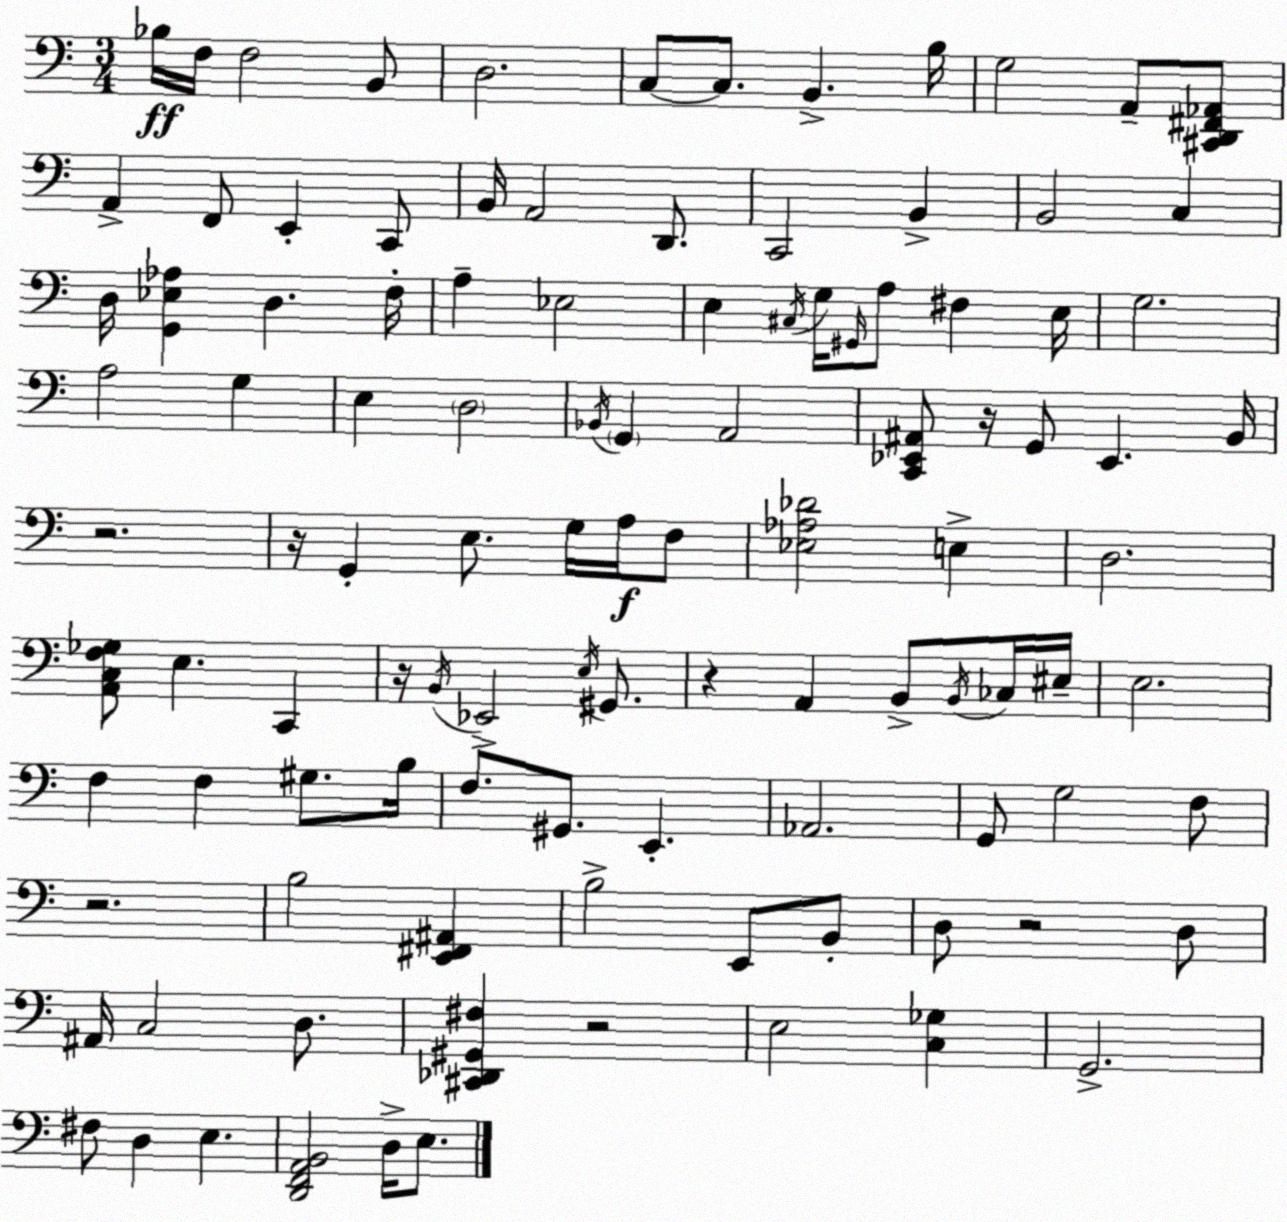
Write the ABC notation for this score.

X:1
T:
M:3/4
L:1/8
K:C clef=bass
!ff!_B,/2 F,/2 F,4 =B,, | D,6 | C,- C,3/2 !accent!B,,3 B,/2 | G,4 !tenuto!A,, [^C,,D,,^F,,_A,,] |
!accent!A,,2 F,, .E,,2 C,, | B,,/2 A,,4 D,,3/2 | C,,4 !accent!B,,2 | B,,4 C,2 |
D,/2 [G,,_E,_A,]2 D,3 .F,/2 | !tenuto!A,2 _E,4 | E,2 {/^C,/2} G,/2 {^G,,/2} A, ^F,2 E,/2 | G,6 |
A,4 G,2 | E,2 D,4 | {/_B,,/2} G,,2 A,,4 | [C,,_E,,^A,,] z/2 G,, _E,,3 B,,/2 |
z6 | z/2 .G,,2 E,3/2 G,/2 !f!A,/2 F, | [_E,_A,_D]4 !accent!=E,2 | D,6 |
[A,,C,F,_G,] E,3 C,,2 | z/2 {/B,,/2} !accent!_E,,4 {/=E,/2} ^G,,3/2 | z2 A,,2 !accent!B,, {/B,,/2} _C,/2 !tenuto!^E,/2 | E,6 |
F,2 F,2 ^G,3/2 B,/2 | F,3/2 ^G,,3/2 .E,,3 | _A,,6 | G,, G,4 F, |
z6 | B,4 [E,,^F,,^A,,]2 | !accent!B,4 E,, .B,, | D, z4 D, |
^A,,/2 C,4 D,3/2 | [^C,,_D,,^G,,^F,]2 z4 | E,4 [C,_G,]2 | !accent!G,,6 |
^F, D,2 E,3 | [D,,F,,A,,B,,]4 !accent!D,/2 E,3/2 |]